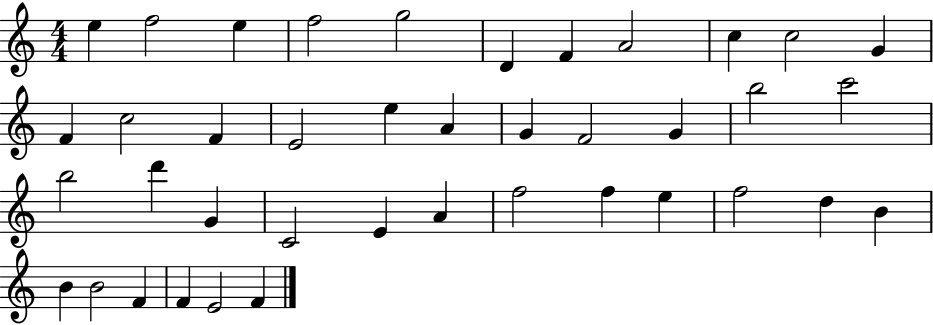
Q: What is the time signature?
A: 4/4